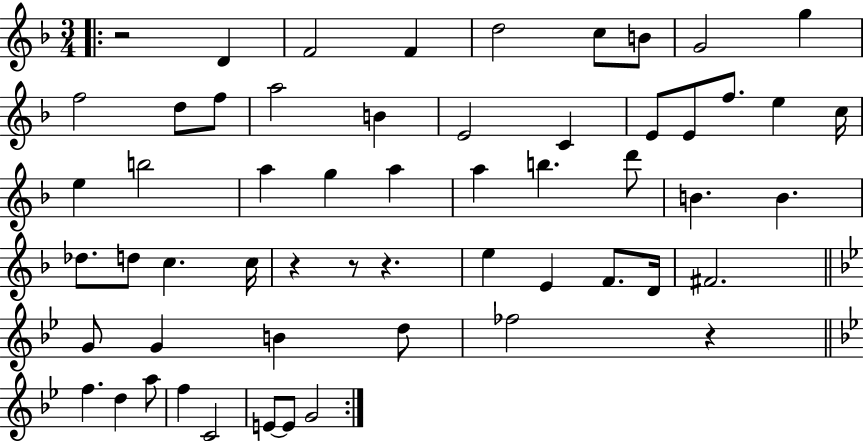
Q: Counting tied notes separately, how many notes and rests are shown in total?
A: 57